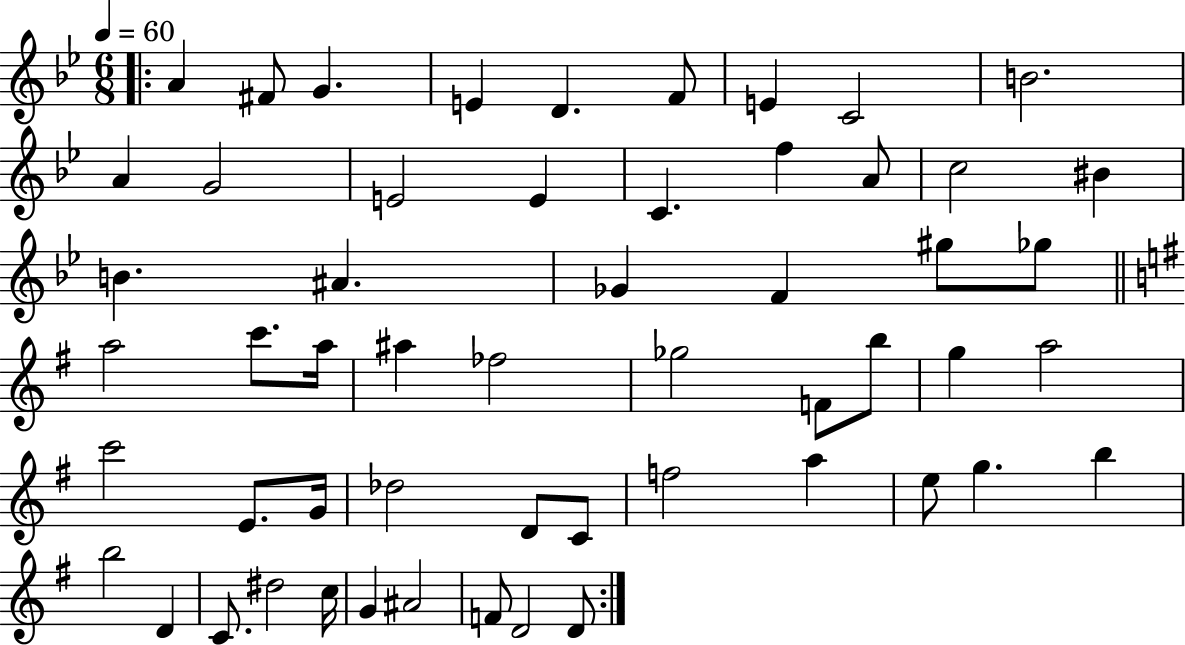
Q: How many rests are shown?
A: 0